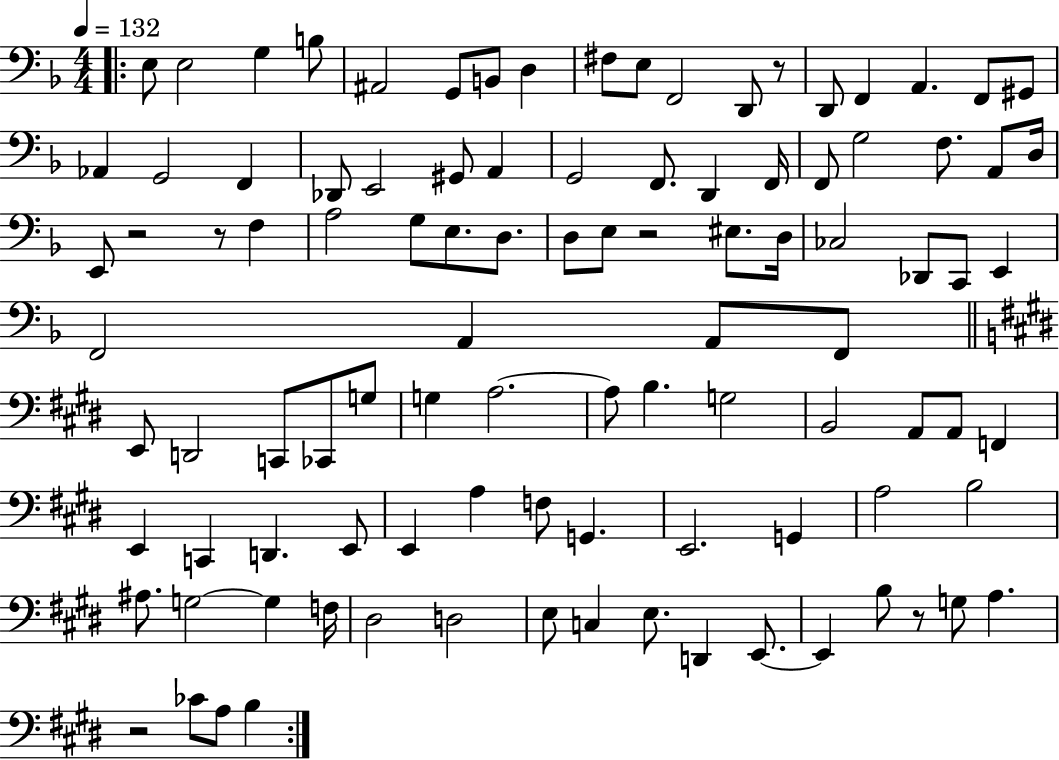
E3/e E3/h G3/q B3/e A#2/h G2/e B2/e D3/q F#3/e E3/e F2/h D2/e R/e D2/e F2/q A2/q. F2/e G#2/e Ab2/q G2/h F2/q Db2/e E2/h G#2/e A2/q G2/h F2/e. D2/q F2/s F2/e G3/h F3/e. A2/e D3/s E2/e R/h R/e F3/q A3/h G3/e E3/e. D3/e. D3/e E3/e R/h E#3/e. D3/s Cb3/h Db2/e C2/e E2/q F2/h A2/q A2/e F2/e E2/e D2/h C2/e Cb2/e G3/e G3/q A3/h. A3/e B3/q. G3/h B2/h A2/e A2/e F2/q E2/q C2/q D2/q. E2/e E2/q A3/q F3/e G2/q. E2/h. G2/q A3/h B3/h A#3/e. G3/h G3/q F3/s D#3/h D3/h E3/e C3/q E3/e. D2/q E2/e. E2/q B3/e R/e G3/e A3/q. R/h Cb4/e A3/e B3/q